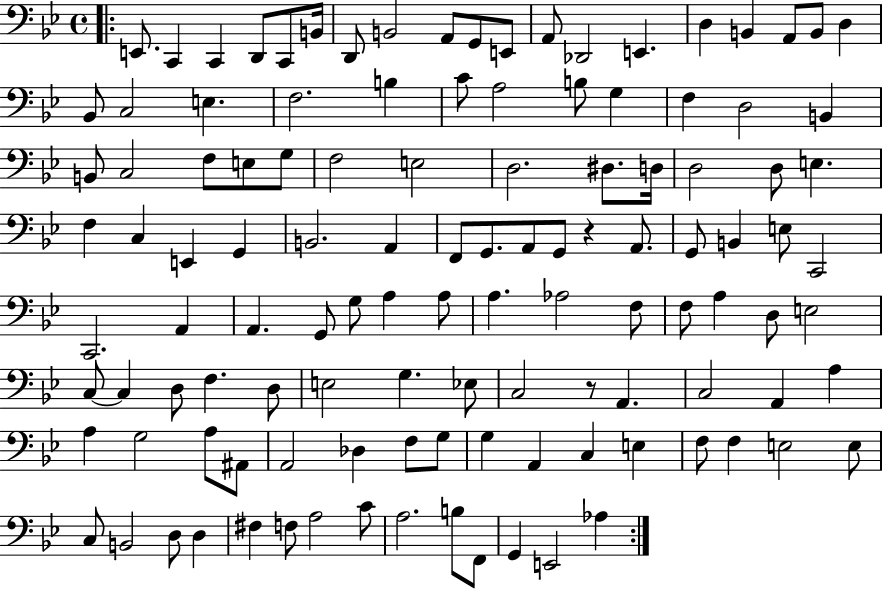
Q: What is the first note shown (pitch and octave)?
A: E2